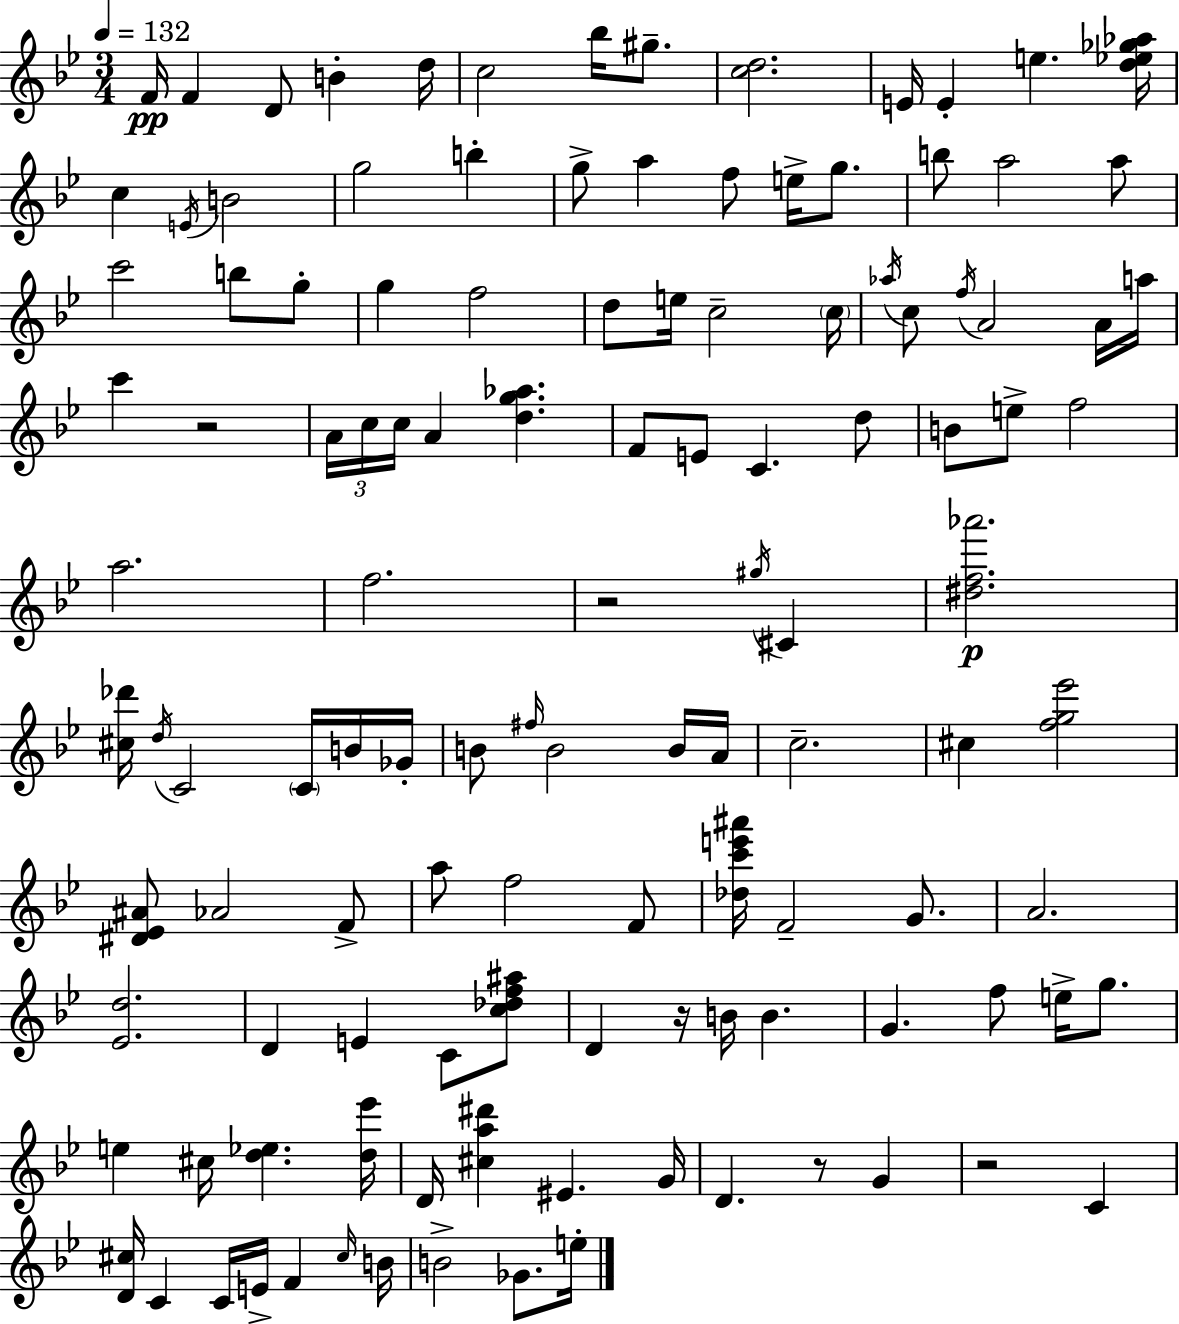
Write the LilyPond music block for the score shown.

{
  \clef treble
  \numericTimeSignature
  \time 3/4
  \key g \minor
  \tempo 4 = 132
  f'16\pp f'4 d'8 b'4-. d''16 | c''2 bes''16 gis''8.-- | <c'' d''>2. | e'16 e'4-. e''4. <d'' ees'' ges'' aes''>16 | \break c''4 \acciaccatura { e'16 } b'2 | g''2 b''4-. | g''8-> a''4 f''8 e''16-> g''8. | b''8 a''2 a''8 | \break c'''2 b''8 g''8-. | g''4 f''2 | d''8 e''16 c''2-- \parenthesize c''16 | \acciaccatura { aes''16 } c''8 \acciaccatura { f''16 } a'2 a'16 a''16 | \break c'''4 r2 | \tuplet 3/2 { a'16 c''16 c''16 } a'4 <d'' g'' aes''>4. | f'8 e'8 c'4. d''8 | b'8 e''8-> f''2 | \break a''2. | f''2. | r2 \acciaccatura { gis''16 } cis'4 | <dis'' f'' aes'''>2.\p | \break <cis'' des'''>16 \acciaccatura { d''16 } c'2 \parenthesize c'16 b'16 ges'16-. | b'8 \grace { fis''16 } b'2 b'16 a'16 | c''2.-- | cis''4 <f'' g'' ees'''>2 | \break <dis' ees' ais'>8 aes'2 f'8-> | a''8 f''2 f'8 | <des'' c''' e''' ais'''>16 f'2-- g'8. | a'2. | \break <ees' d''>2. | d'4 e'4 c'8 <c'' des'' f'' ais''>8 | d'4 r16 b'16 b'4. | g'4. f''8 e''16-> g''8. | \break e''4 cis''16 <d'' ees''>4. <d'' ees'''>16 | d'16 <cis'' a'' dis'''>4 eis'4. g'16 | d'4. r8 g'4 | r2 c'4 | \break <d' cis''>16 c'4 c'16 e'16-> f'4 \grace { cis''16 } b'16 | b'2-> ges'8. e''16-. | \bar "|."
}